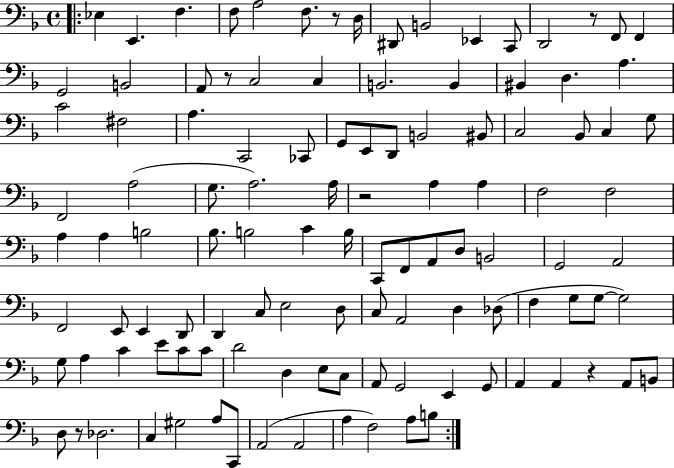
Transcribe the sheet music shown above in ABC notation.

X:1
T:
M:C
L:1/8
K:F clef=bass
|: _E,2 =E,,3 F,3 | F, A,4 F,3/2 z D,/2 | ^D,, =B,,4 _E,,2 C,, | D,,4 z F,, F,,2 |
G,,4 =B,,4 | A,, z C,4 C,2 | =B,,6 =B,,2 | ^B,,2 D,3 A,3 |
C4 ^F,4 | A,3 C,,4 _C,, | G,, E,, D,, =B,,4 ^B,, | C,4 B,, C,2 G, |
F,,4 (A,4 | G,3/2 A,6) A,/2 | z4 A,2 A,2 | F,4 F,4 |
A,2 A,2 =B,4 | B,3/2 =B,4 C2 =B,/2 | C,, F,, A,, D, =B,,4 | G,,4 A,,4 |
F,,4 E,, E,,2 D,, | D,,2 C, E,4 D, | C, A,,4 D,2 (_D, | F,2 G, G,- G,4) |
G, A,2 C2 E C C | D4 D,2 E, C, | A,, G,,4 E,,2 G,, | A,,2 A,,2 z2 A,, =B,, |
D, z _D,6 | C,2 ^G,4 A, C,, | (A,,4 A,,4 | A,2 F,4) A, =B, :|